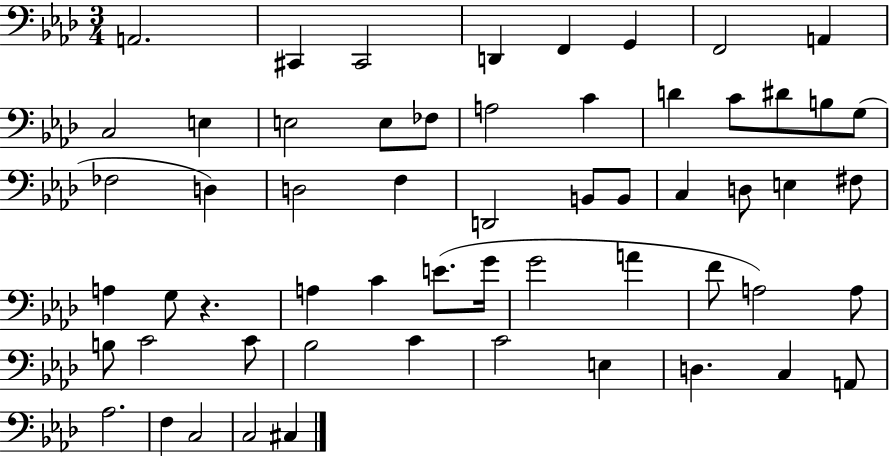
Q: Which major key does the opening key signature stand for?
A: Ab major